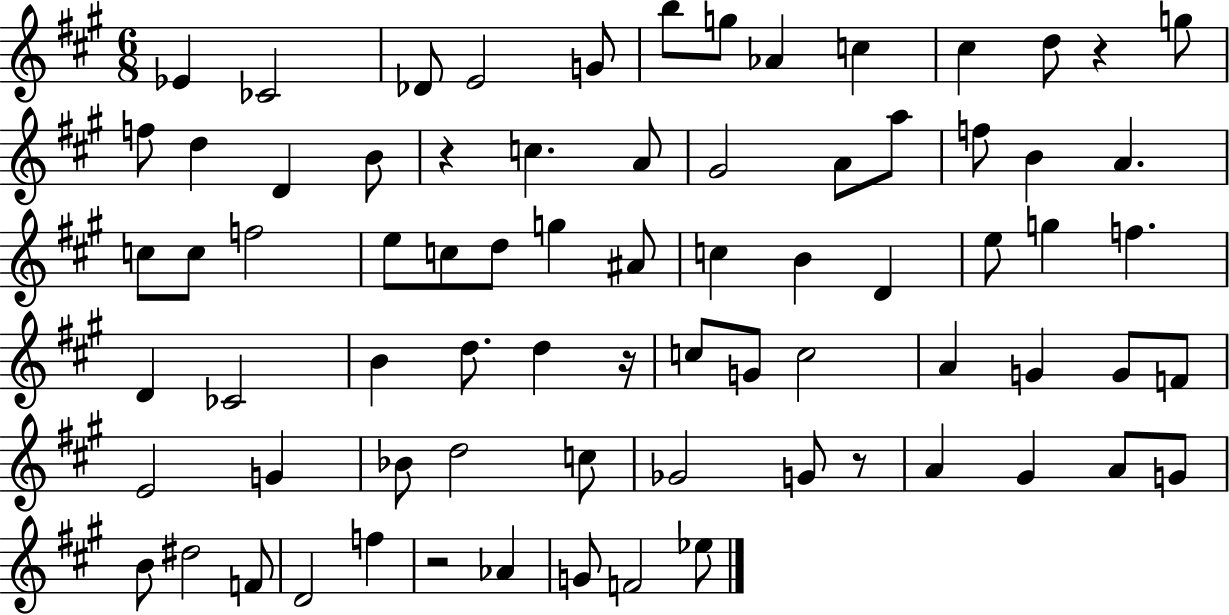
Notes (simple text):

Eb4/q Cb4/h Db4/e E4/h G4/e B5/e G5/e Ab4/q C5/q C#5/q D5/e R/q G5/e F5/e D5/q D4/q B4/e R/q C5/q. A4/e G#4/h A4/e A5/e F5/e B4/q A4/q. C5/e C5/e F5/h E5/e C5/e D5/e G5/q A#4/e C5/q B4/q D4/q E5/e G5/q F5/q. D4/q Cb4/h B4/q D5/e. D5/q R/s C5/e G4/e C5/h A4/q G4/q G4/e F4/e E4/h G4/q Bb4/e D5/h C5/e Gb4/h G4/e R/e A4/q G#4/q A4/e G4/e B4/e D#5/h F4/e D4/h F5/q R/h Ab4/q G4/e F4/h Eb5/e